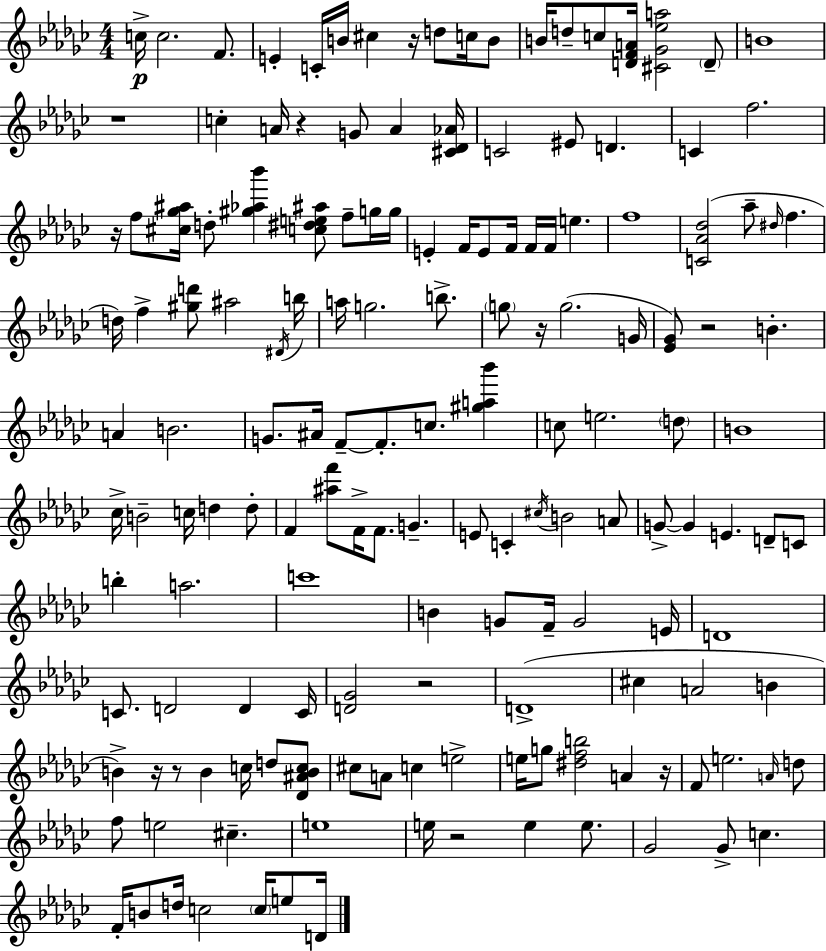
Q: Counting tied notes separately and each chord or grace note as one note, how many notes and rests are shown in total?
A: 156